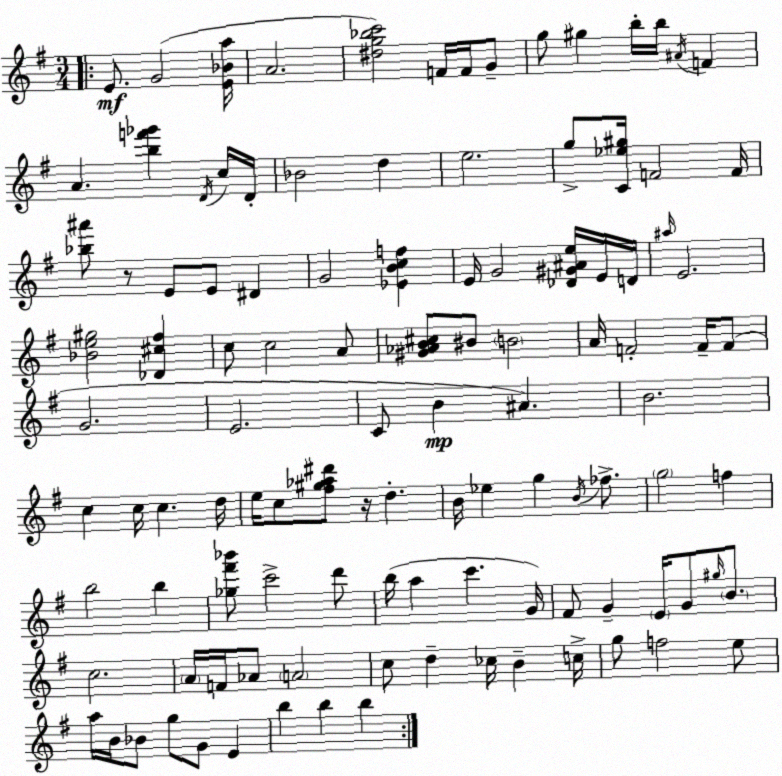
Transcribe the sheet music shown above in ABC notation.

X:1
T:
M:3/4
L:1/8
K:Em
|: !mf!E3/2 (G4 [E_Ba]/2 | A6 | [^dg_bc']4) =F/2 =F/2 !tenuto!G | g ^g2 .b/2 b/2 {/^A/2} =F2 |
A3 [b=f'_g']2 {/D/2} c/2 .D/2 | _B4 d2 | e6 | !accent!g [C_e^g]/2 =F4 =F/2 |
[_b^a'] z E E ^D2 | G4 [_EBc=f]2 | E/2 G4 [_D^G^Ae]/2 E/2 =D/2 | {^a/2} E6 |
[_Be^g]4 [_D^cf]2 | c c4 A | [^G_AB^c] ^B =B4 | A/2 .=F4 !tenuto!=F/2 (=F |
G6 | E6 | C !mp!B2 ^A3) | B6 |
c2 c/2 c3 d/2 | e/2 c [f^g_a^d'] z/2 .=d3 | B/2 _e2 g2 {/B/2} !accent!_f3/2 | g4 =f2 |
b4 b2 | [_gf'_b'] !accent!c'4 d' | (b/2 a2 c'3 G/2) | F !tenuto!G2 E/2 G {^g/2} B3/2 |
c6 | A/2 =F/2 _A =A4 | c !tenuto!d2 _c/2 !tenuto!B2 !accent!=c/2 | g =f4 e |
a/2 B/2 _B g G E2 | b2 b2 b2 :|